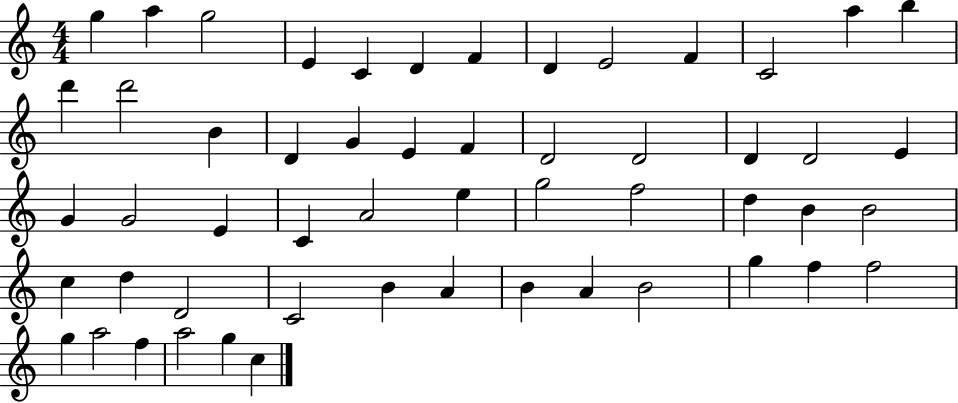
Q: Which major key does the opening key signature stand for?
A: C major